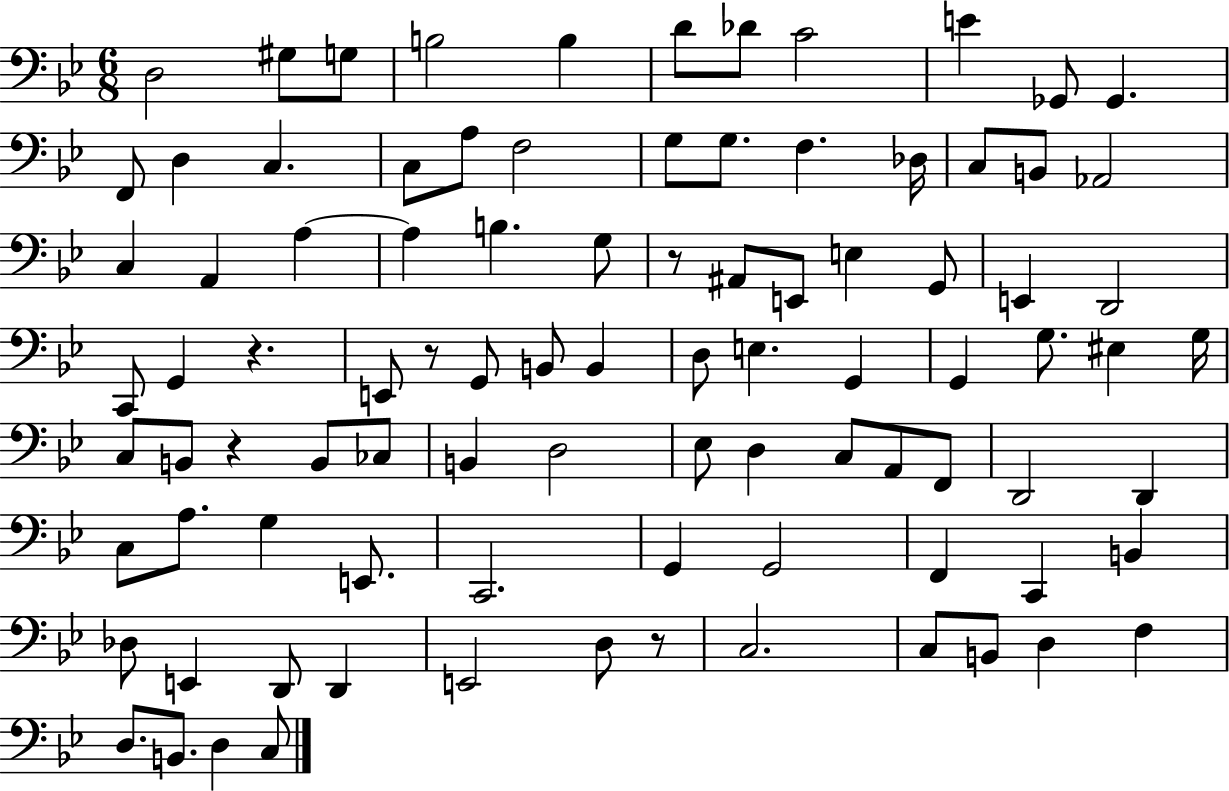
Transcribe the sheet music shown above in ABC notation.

X:1
T:
M:6/8
L:1/8
K:Bb clef=bass
D,4 ^G, =G, | =B,4 =B,2 | D _D C4 | =E2 _G,, _G,,3 |
F,, D,2 C,3 | C, A, F,4 | G, G,3/2 F,3 _D,/2 | C, =B,, _A,,4 |
C,2 A,,2 A,2- | A,2 =B,3 G, | z ^A,, =E,, =E,2 G,, | =E,,2 D,,4 |
C,, G,,2 z3 | =E,, z G,, =B,, =B,,2 | D, =E,3 G,,2 | G,,2 G,3/2 ^E,2 G,/2 |
C, =B,, z2 =B,, _C, | =B,,2 D,4 | E, D,2 C, A,, F,, | D,,4 D,,2 |
C, A,3/2 G,2 =E,,3/2 | C,,6 | G,,2 G,,4 | F,,2 C,,2 =B,,2 |
_D, =E,,2 =D,, =D,,2 | =E,,4 D, z | C,6 | C, =B,, D,2 F,2 |
D,3/2 =B,,3/2 D,2 C, |]